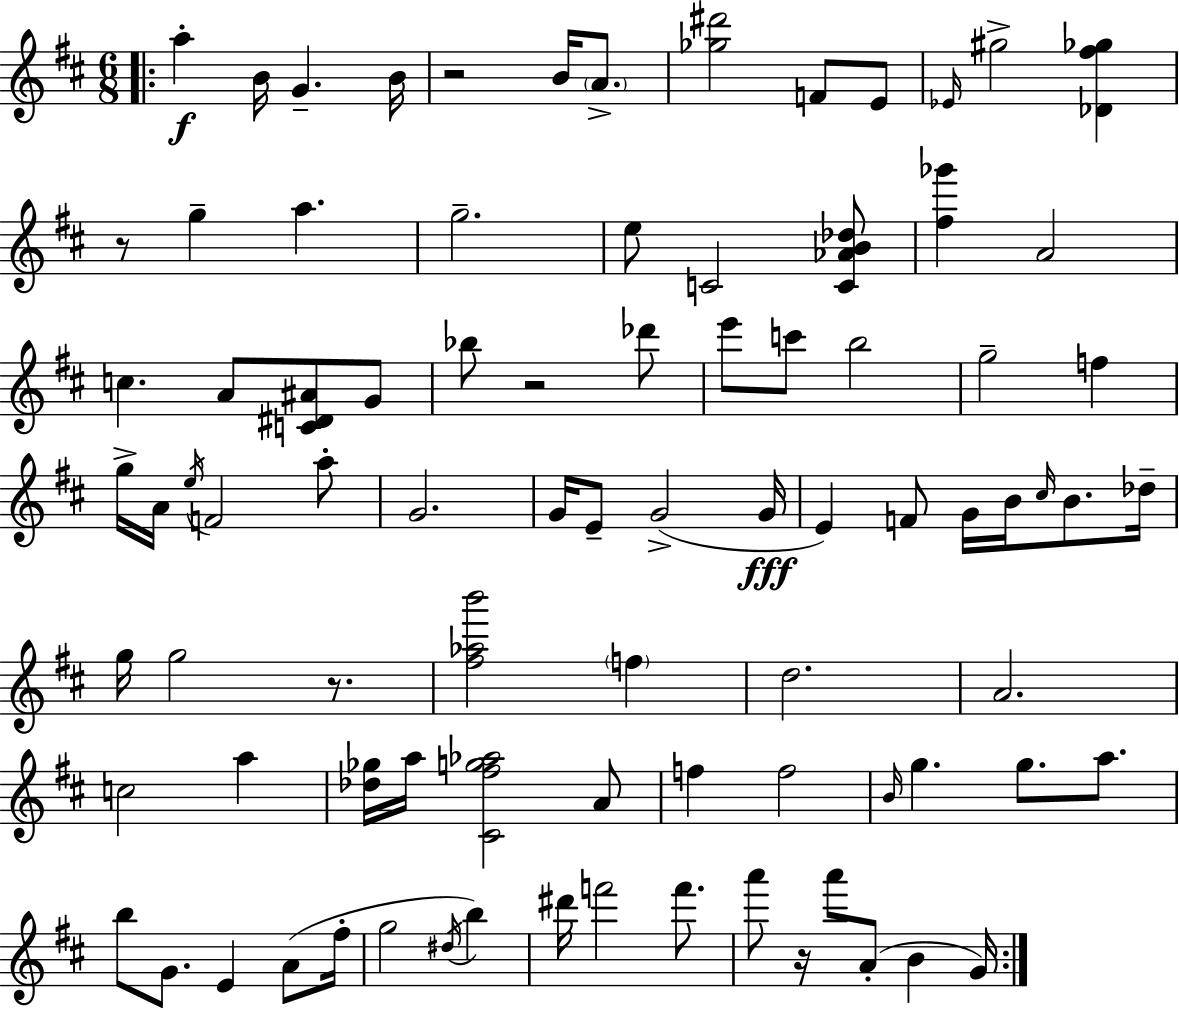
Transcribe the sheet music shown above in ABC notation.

X:1
T:
M:6/8
L:1/8
K:D
|: !f!.a2 B/2 !tenuto!G3 B/2 | z4 B/2 !accent!A3/2 | [_g^d']4 =F E | {_E/2} !accent!^g4 [_Df_g]2 |
z !tenuto!g2 a3 | !tenuto!g6 | e =C4 [=C_AB_d] | [f_g']2 A4 |
=c3 A [=C^D^A] G | _b z4 _d' | e' =c' b4 | !tenuto!g4 =f2 |
!accent!g/2 A/2 {/e/2} =F4 .a | G6 | G/2 !tenuto!E (!accent!G4 !fff!G/2 | E2) =F G/2 B/2 {c/2} B3/2 !tenuto!_d/2 |
g/2 g4 z3/2 | [f_ab']4 =f2 | d6 | A6 |
=c4 a2 | [_d_g]/2 a/2 [Cf=g_a]4 =A | =f2 =f4 | {B/2} g3 g3/2 a3/2 |
b G3/2 E2 (A .f/2 | g4 {/^d/2} b2) | ^d'/2 =f'4 =f'3/2 | a' z/2 a' (.A B2 G/2) :|